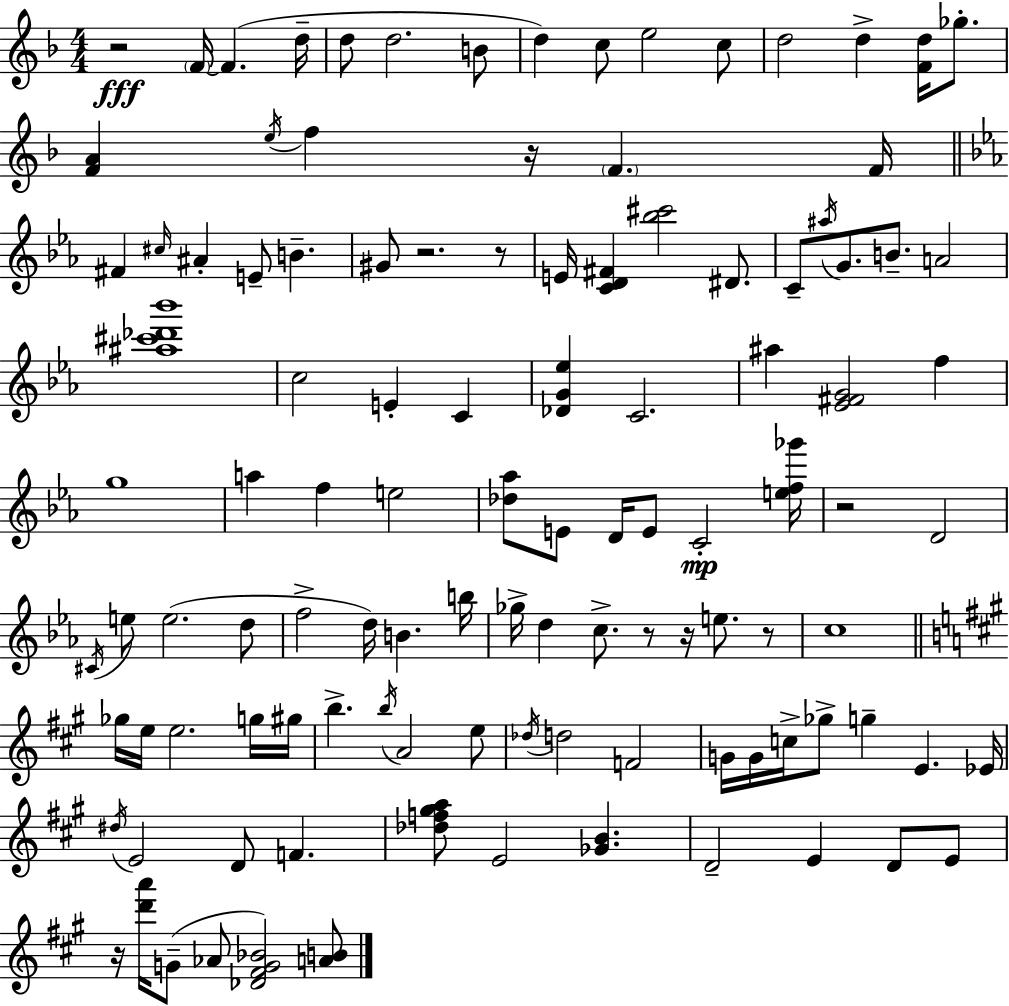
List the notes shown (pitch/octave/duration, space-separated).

R/h F4/s F4/q. D5/s D5/e D5/h. B4/e D5/q C5/e E5/h C5/e D5/h D5/q [F4,D5]/s Gb5/e. [F4,A4]/q {E5/s} F5/q R/s F4/q. F4/s F#4/q {C#5/s} A#4/q E4/e B4/q. G#4/e R/h. R/e E4/s [C4,D4,F#4]/q [Bb5,C#6]/h D#4/e. C4/e {A#5/s} G4/e. B4/e. A4/h [A#5,C#6,Db6,Bb6]/w C5/h E4/q C4/q [Db4,G4,Eb5]/q C4/h. A#5/q [Eb4,F#4,G4]/h F5/q G5/w A5/q F5/q E5/h [Db5,Ab5]/e E4/e D4/s E4/e C4/h [E5,F5,Gb6]/s R/h D4/h {C#4/s} E5/e E5/h. D5/e F5/h D5/s B4/q. B5/s Gb5/s D5/q C5/e. R/e R/s E5/e. R/e C5/w Gb5/s E5/s E5/h. G5/s G#5/s B5/q. {B5/s} A4/h E5/e {Db5/s} D5/h F4/h G4/s G4/s C5/s Gb5/e G5/q E4/q. Eb4/s {D#5/s} E4/h D4/e F4/q. [Db5,F5,G#5,A5]/e E4/h [Gb4,B4]/q. D4/h E4/q D4/e E4/e R/s [D6,A6]/s G4/e Ab4/e [Db4,F#4,G4,Bb4]/h [A4,B4]/e